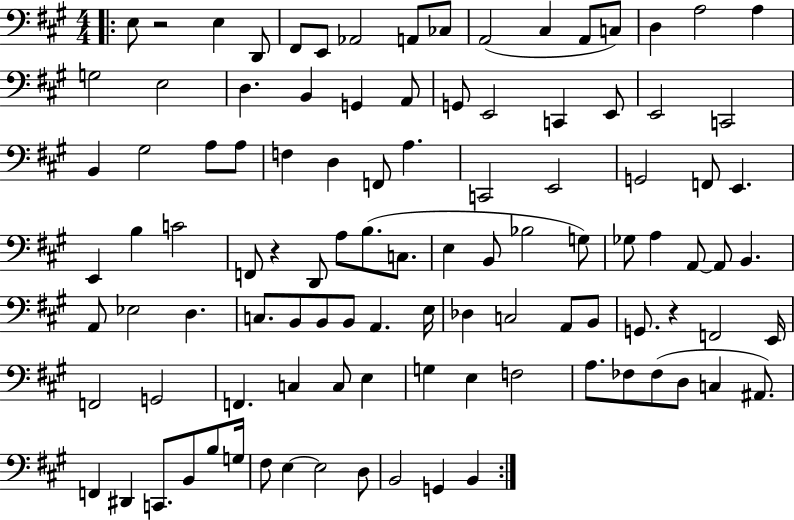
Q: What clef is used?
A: bass